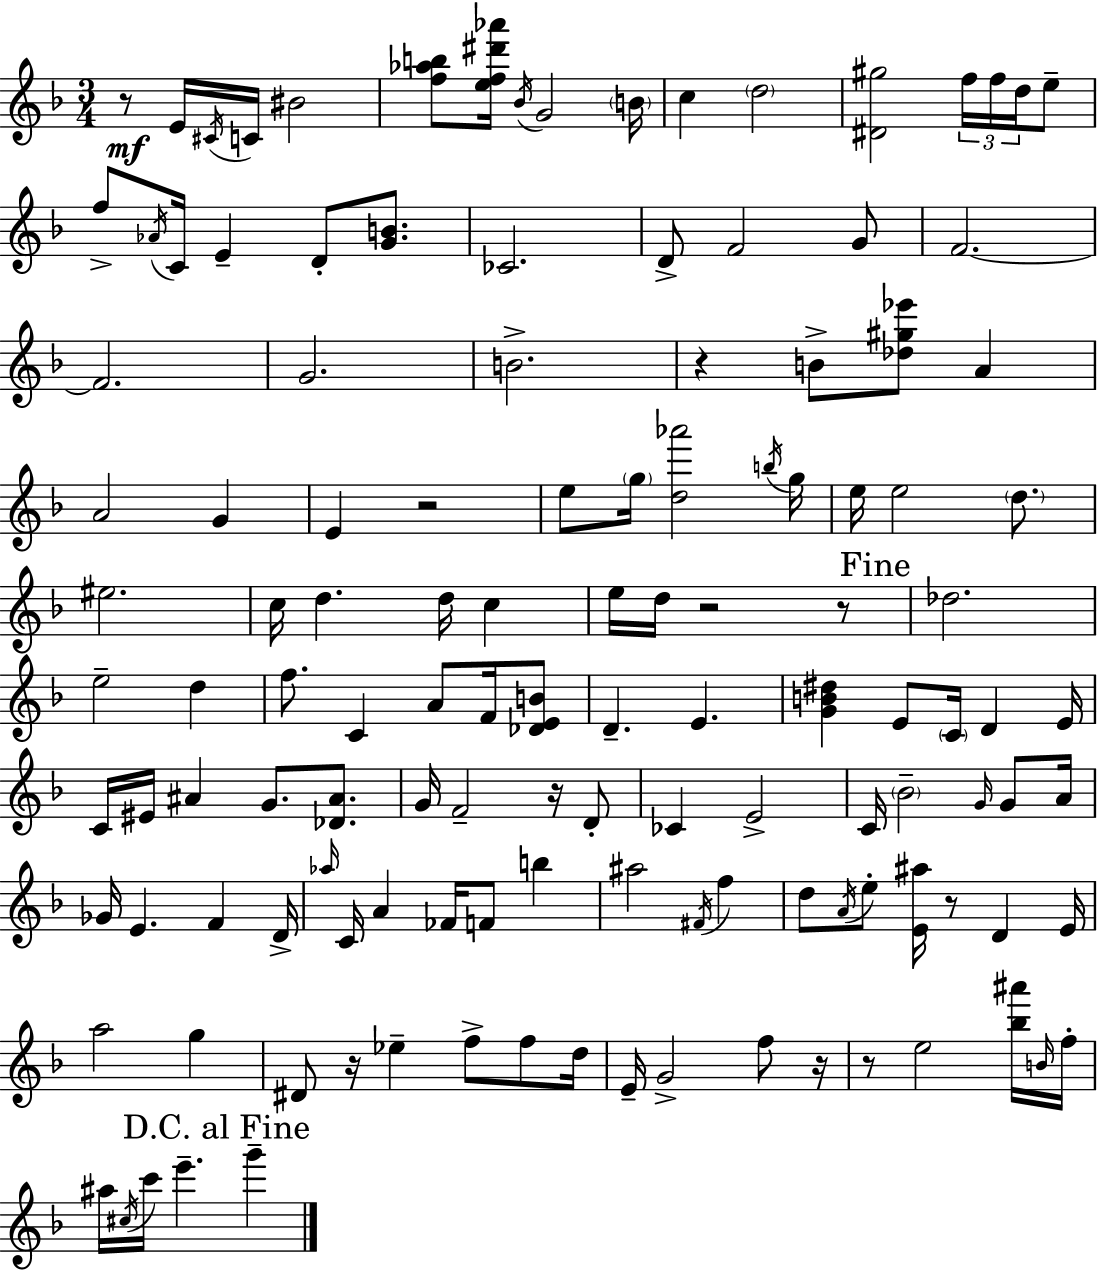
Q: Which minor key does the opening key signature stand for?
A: D minor